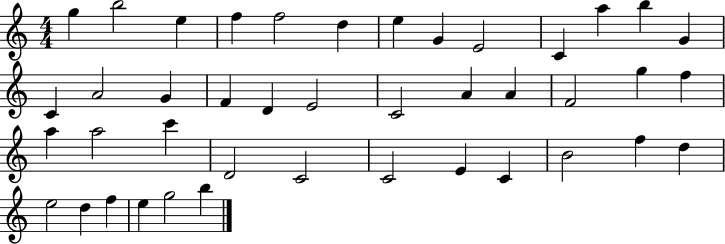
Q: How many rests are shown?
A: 0